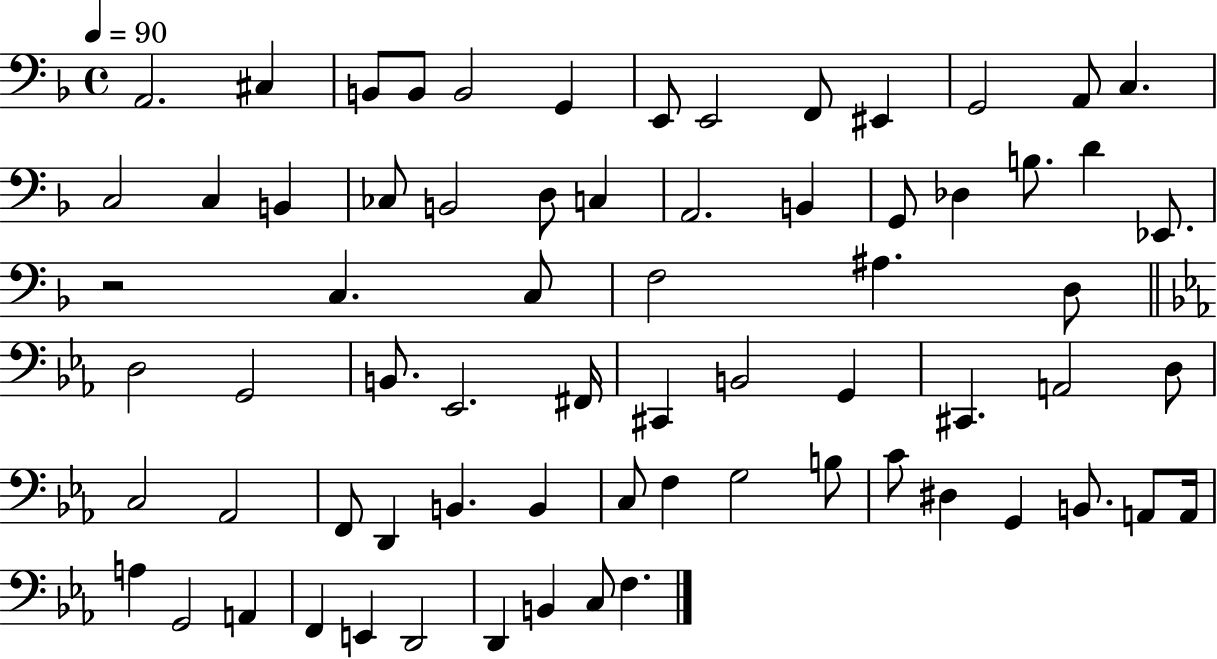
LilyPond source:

{
  \clef bass
  \time 4/4
  \defaultTimeSignature
  \key f \major
  \tempo 4 = 90
  a,2. cis4 | b,8 b,8 b,2 g,4 | e,8 e,2 f,8 eis,4 | g,2 a,8 c4. | \break c2 c4 b,4 | ces8 b,2 d8 c4 | a,2. b,4 | g,8 des4 b8. d'4 ees,8. | \break r2 c4. c8 | f2 ais4. d8 | \bar "||" \break \key c \minor d2 g,2 | b,8. ees,2. fis,16 | cis,4 b,2 g,4 | cis,4. a,2 d8 | \break c2 aes,2 | f,8 d,4 b,4. b,4 | c8 f4 g2 b8 | c'8 dis4 g,4 b,8. a,8 a,16 | \break a4 g,2 a,4 | f,4 e,4 d,2 | d,4 b,4 c8 f4. | \bar "|."
}